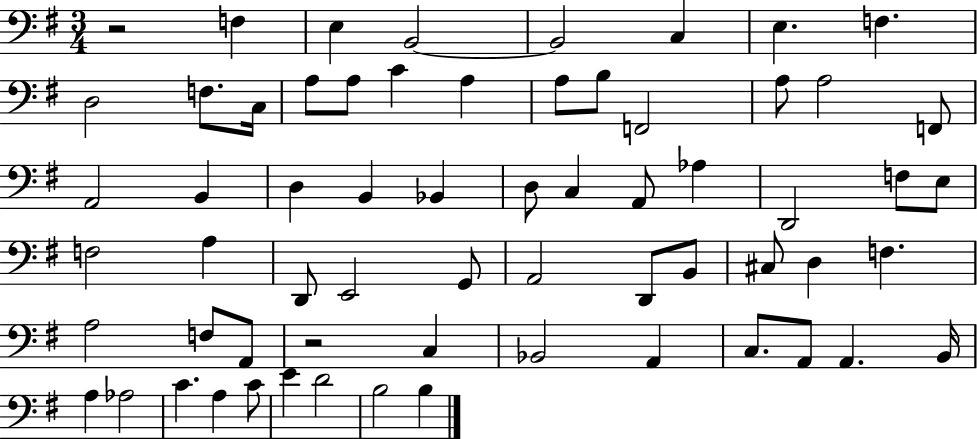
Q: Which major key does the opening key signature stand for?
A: G major